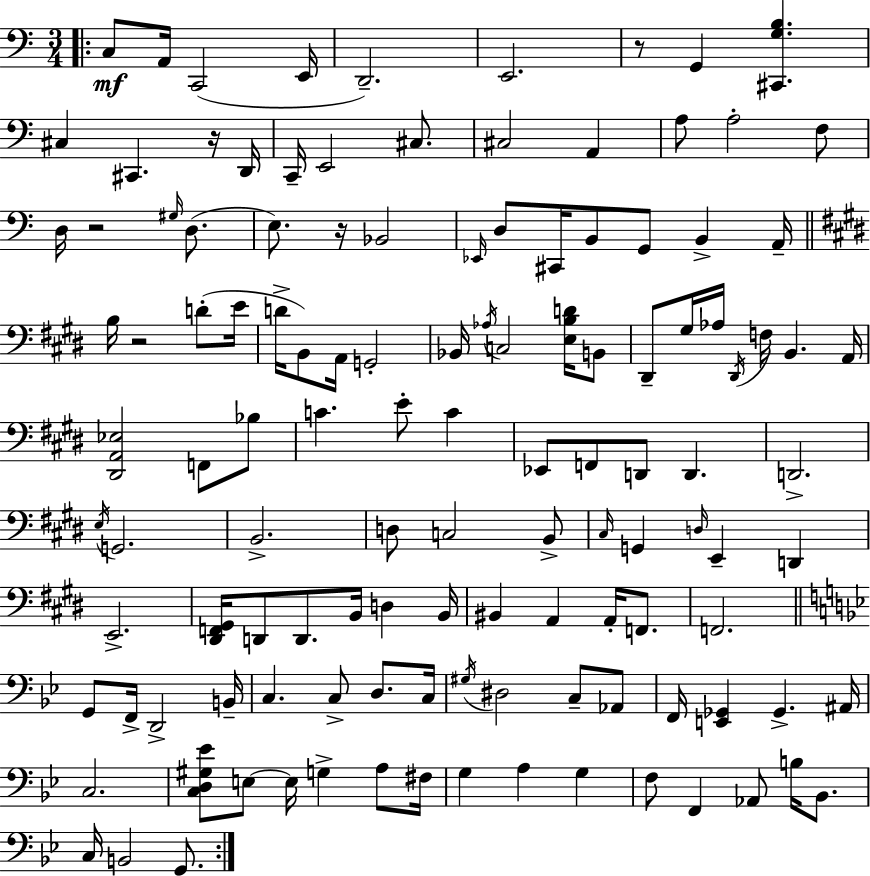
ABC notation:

X:1
T:
M:3/4
L:1/8
K:C clef=bass
|: !mf!C, A,,/2 (C,,4 E,,/2 | !tenuto!D,,6) | E,,6 | z G,,2 [^C,,G,B,]3 |
^C,2 ^C,,3 z/2 D,,/2 | !tenuto!C,,/2 E,,4 ^C,3/2 | ^C,4 A,,2 | A, .A,4 F, |
D,/2 z4 {^G,/2} (D,3/2 | E,3/2) z/2 _B,,4 | {_E,,/2} D, ^C,,/2 B,, G,, !accent!B,,2 !tenuto!A,,/2 ||
K:E clef=bass
B,/2 z4 (.=D E/2 | !accent!=D/2 B,,) A,,/2 .=G,,4 | _B,,/2 {/_A,/2} =C,4 [E,=B,=D]/2 =B,, | !tenuto!D,, G,/2 _A,/2 {/D,,/2} =F,/2 B,,3 =A,,/2 |
[D,,A,,_E,]4 =F,, _B, | =C3 .E =C2 | _E,, =F,, =D,, =D,,3 | !accent!=D,,6 |
{/E,/2} =G,,6 | !accent!B,,6 | =D, =C,4 !accent!B,, | {C,/2} =G,,2 {=D,/2} !tenuto!E,,2 =D,,2 |
!accent!E,,6 | [D,,=F,,G,,]/2 =D,, =D,,3/2 B,,/2 =D,2 B,,/2 | ^B,,2 A,,2 .A,,/2 =F,,3/2 | =F,,6 ||
K:Gm clef=bass
G,, !accent!F,,/2 !accent!D,,4 !tenuto!=B,,/2 | C,3 !accent!C, D,3/2 C,/2 | {/^G,/2} ^D,4 !tenuto!C, _A,, | F,,/2 [=E,,_G,,]2 !accent!_G,,3 ^A,,/2 |
C,6 | [C,D,^G,E] =E,- =E,/2 !accent!=G,2 A, ^F,/2 | G,2 A,2 G,2 | F, F,,2 _A,, =B,/2 _B,,3/2 |
C,/2 =B,,4 G,,3/2 :|